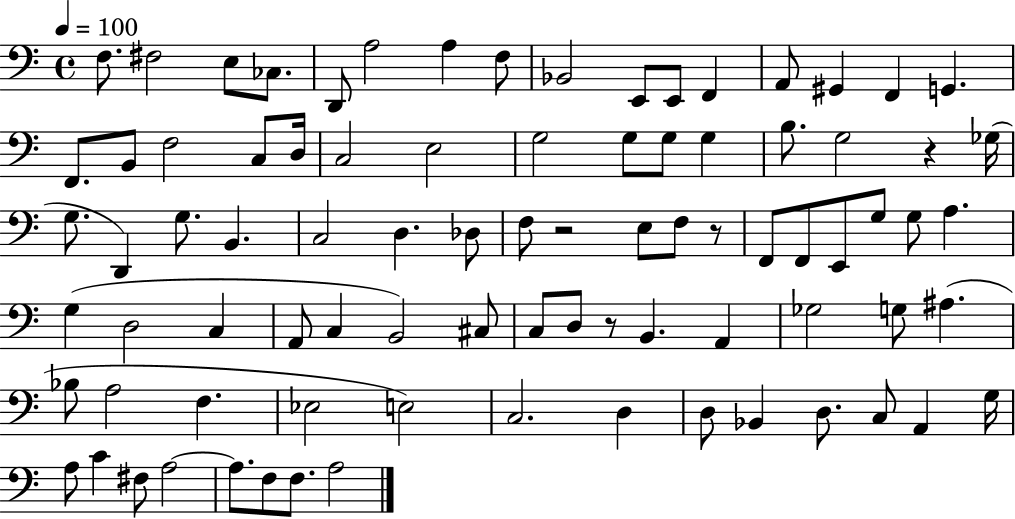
{
  \clef bass
  \time 4/4
  \defaultTimeSignature
  \key c \major
  \tempo 4 = 100
  f8. fis2 e8 ces8. | d,8 a2 a4 f8 | bes,2 e,8 e,8 f,4 | a,8 gis,4 f,4 g,4. | \break f,8. b,8 f2 c8 d16 | c2 e2 | g2 g8 g8 g4 | b8. g2 r4 ges16( | \break g8. d,4) g8. b,4. | c2 d4. des8 | f8 r2 e8 f8 r8 | f,8 f,8 e,8 g8 g8 a4. | \break g4( d2 c4 | a,8 c4 b,2) cis8 | c8 d8 r8 b,4. a,4 | ges2 g8 ais4.( | \break bes8 a2 f4. | ees2 e2) | c2. d4 | d8 bes,4 d8. c8 a,4 g16 | \break a8 c'4 fis8 a2~ | a8. f8 f8. a2 | \bar "|."
}